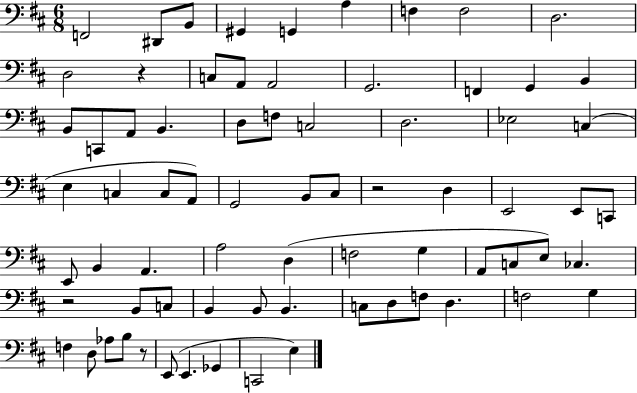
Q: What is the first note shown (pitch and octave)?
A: F2